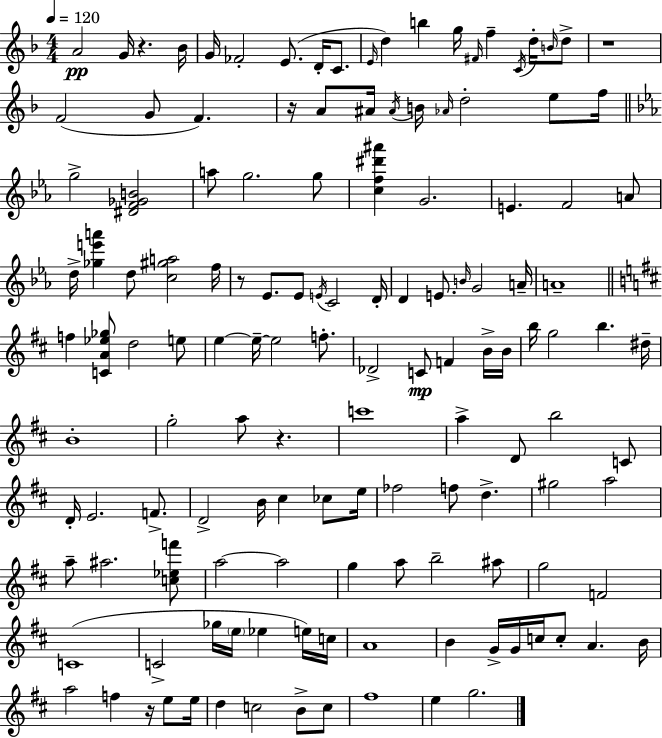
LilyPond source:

{
  \clef treble
  \numericTimeSignature
  \time 4/4
  \key d \minor
  \tempo 4 = 120
  a'2\pp g'16 r4. bes'16 | g'16 fes'2-. e'8.( d'16-. c'8. | \grace { e'16 } d''4) b''4 g''16 \grace { fis'16 } f''4-- \acciaccatura { c'16 } d''16-. \grace { b'16 } d''8-> | r1 | \break f'2( g'8 f'4.) | r16 a'8 ais'16 \acciaccatura { ais'16 } b'16 \grace { aes'16 } d''2-. e''8 f''16 | \bar "||" \break \key ees \major g''2-> <dis' f' ges' b'>2 | a''8 g''2. g''8 | <c'' f'' dis''' ais'''>4 g'2. | e'4. f'2 a'8 | \break d''16-> <ges'' e''' a'''>4 d''8 <c'' gis'' a''>2 f''16 | r8 ees'8. ees'8 \acciaccatura { e'16 } c'2 d'16-. | d'4 e'8. \grace { b'16 } g'2 a'16-- | a'1-- | \break \bar "||" \break \key d \major f''4 <c' a' ees'' ges''>8 d''2 e''8 | e''4~ e''16--~ e''2 f''8.-. | des'2-> c'8\mp f'4 b'16-> b'16 | b''16 g''2 b''4. dis''16-- | \break b'1-. | g''2-. a''8 r4. | c'''1 | a''4-> d'8 b''2 c'8 | \break d'16-. e'2. f'8.-> | d'2-> b'16 cis''4 ces''8 e''16 | fes''2 f''8 d''4.-> | gis''2 a''2 | \break a''8-- ais''2. <c'' ees'' f'''>8 | a''2~ a''2 | g''4 a''8 b''2-- ais''8 | g''2 f'2 | \break c'1( | c'2-> ges''16 \parenthesize e''16 ees''4 e''16) c''16 | a'1 | b'4 g'16-> g'16 c''16 c''8-. a'4. b'16 | \break a''2 f''4 r16 e''8 e''16 | d''4 c''2 b'8-> c''8 | fis''1 | e''4 g''2. | \break \bar "|."
}